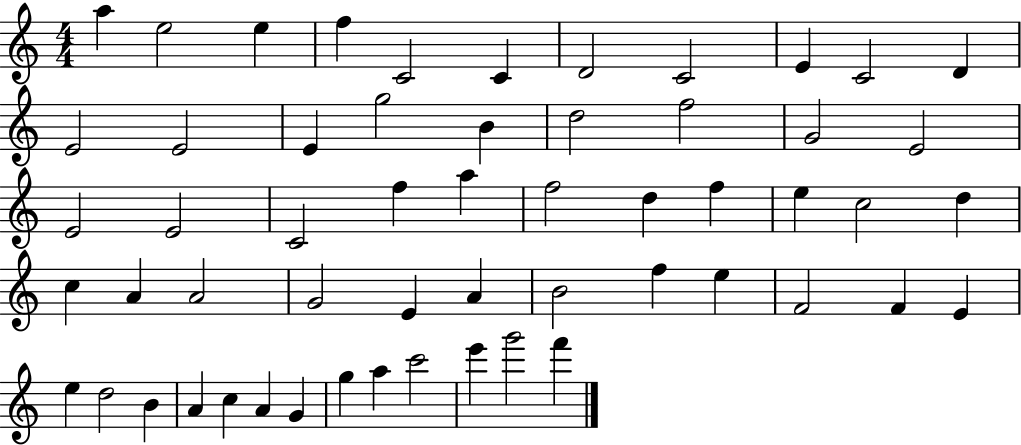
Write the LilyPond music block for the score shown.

{
  \clef treble
  \numericTimeSignature
  \time 4/4
  \key c \major
  a''4 e''2 e''4 | f''4 c'2 c'4 | d'2 c'2 | e'4 c'2 d'4 | \break e'2 e'2 | e'4 g''2 b'4 | d''2 f''2 | g'2 e'2 | \break e'2 e'2 | c'2 f''4 a''4 | f''2 d''4 f''4 | e''4 c''2 d''4 | \break c''4 a'4 a'2 | g'2 e'4 a'4 | b'2 f''4 e''4 | f'2 f'4 e'4 | \break e''4 d''2 b'4 | a'4 c''4 a'4 g'4 | g''4 a''4 c'''2 | e'''4 g'''2 f'''4 | \break \bar "|."
}